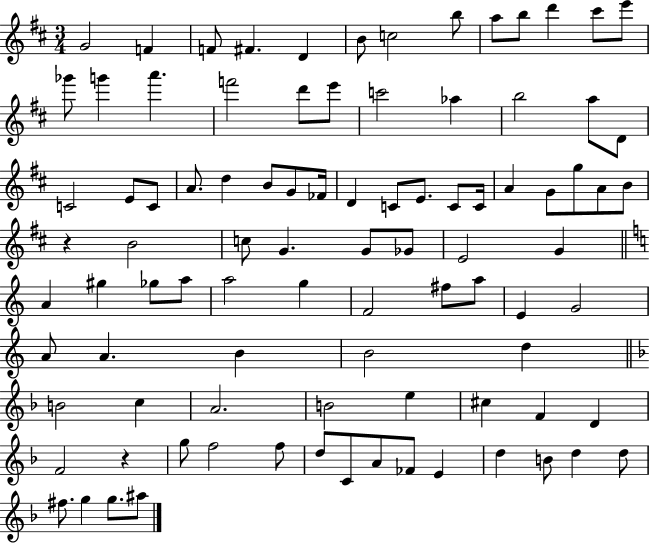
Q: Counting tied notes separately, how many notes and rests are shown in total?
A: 92